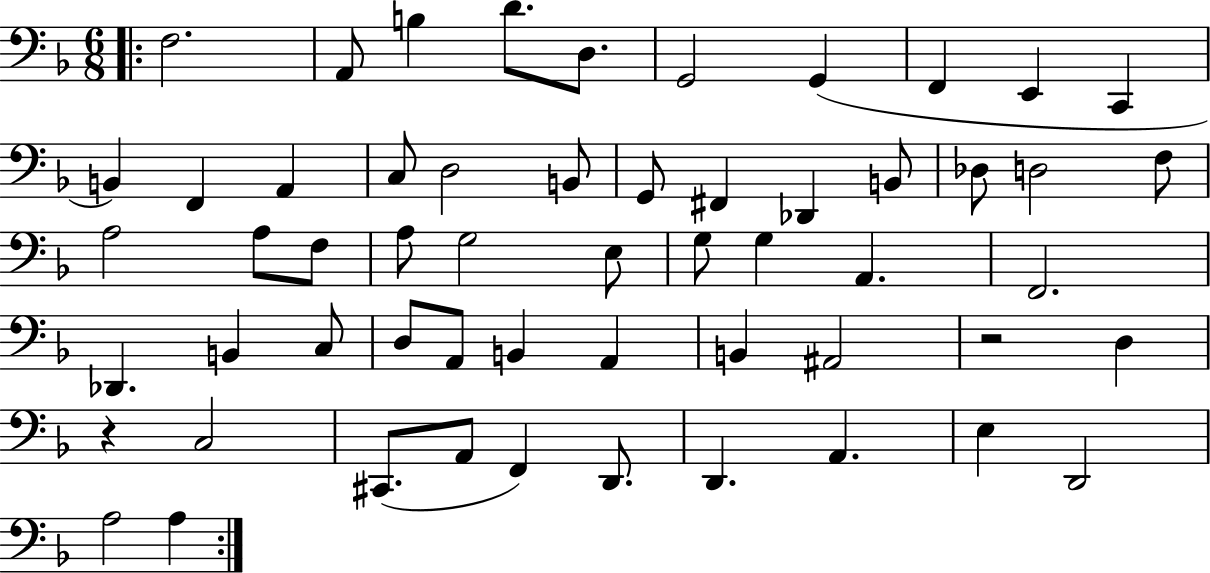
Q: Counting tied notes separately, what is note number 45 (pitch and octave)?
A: C#2